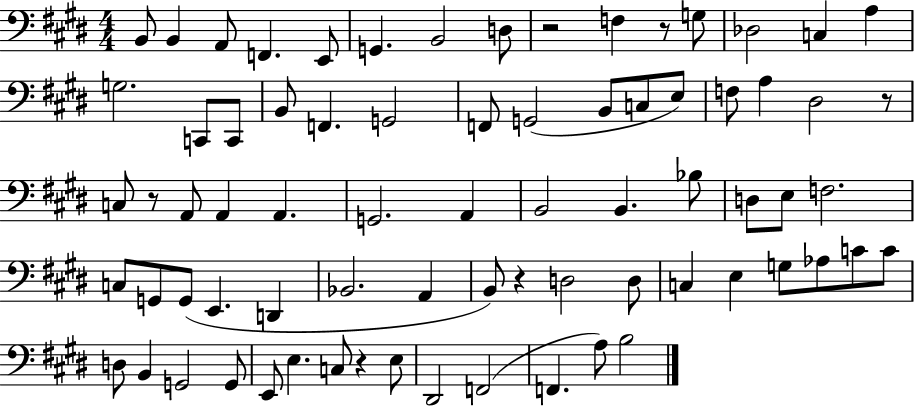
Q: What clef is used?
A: bass